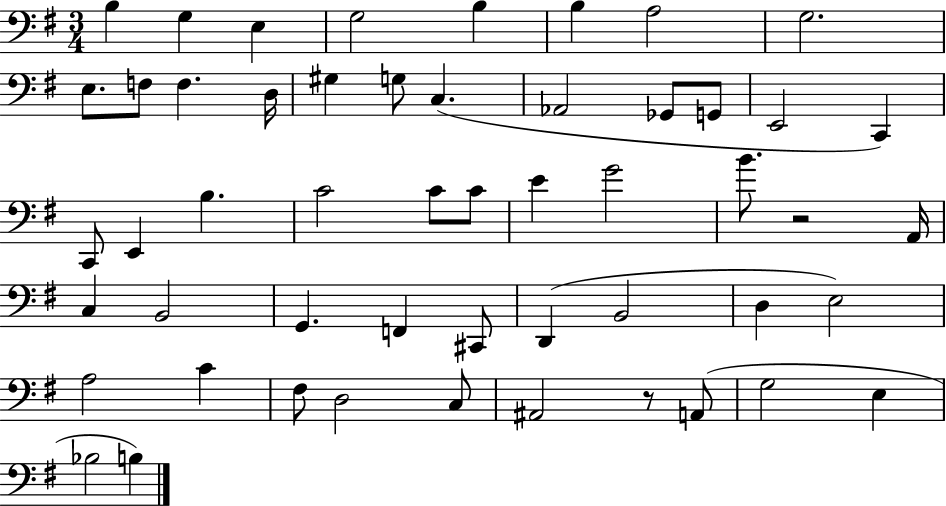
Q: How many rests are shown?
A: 2